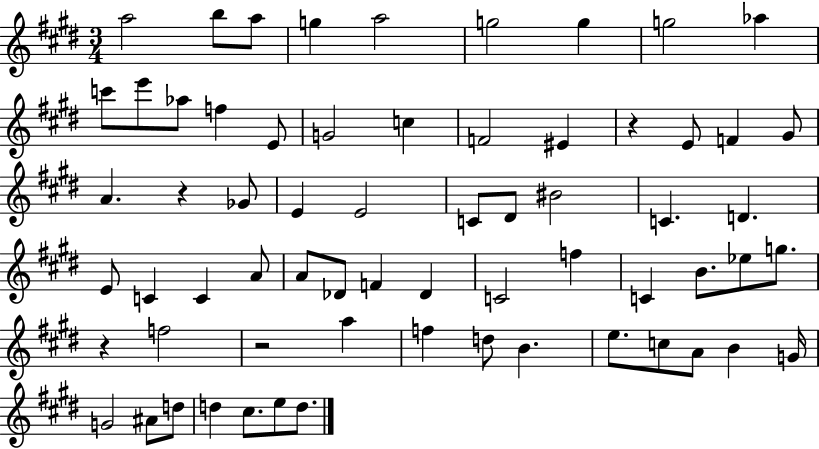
X:1
T:
M:3/4
L:1/8
K:E
a4 b a | =g2 a4 | =g4 =g2 | =g4 _a2 |
=c' e' _a =f2 E | =G4 =c2 | =F4 ^E2 | z2 E =F2 G |
A3 z2 _G | E2 E4 | =C D ^B4 | =C3 =D3 |
E =C2 =C2 A | A _D =F2 _D2 | =C4 =f2 | =C2 B3/2 _e =g3/2 |
z2 =f4 | z4 a2 | =f2 =d B3 | e3/2 =c A B2 =G/2 |
=G4 ^A =d | =d2 c3/2 e =d3/2 |]